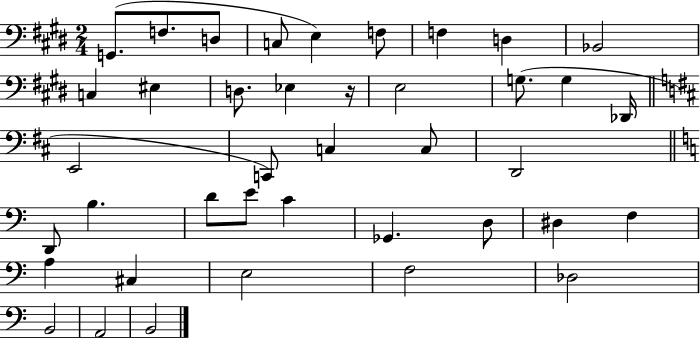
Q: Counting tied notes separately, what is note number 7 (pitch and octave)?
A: F3